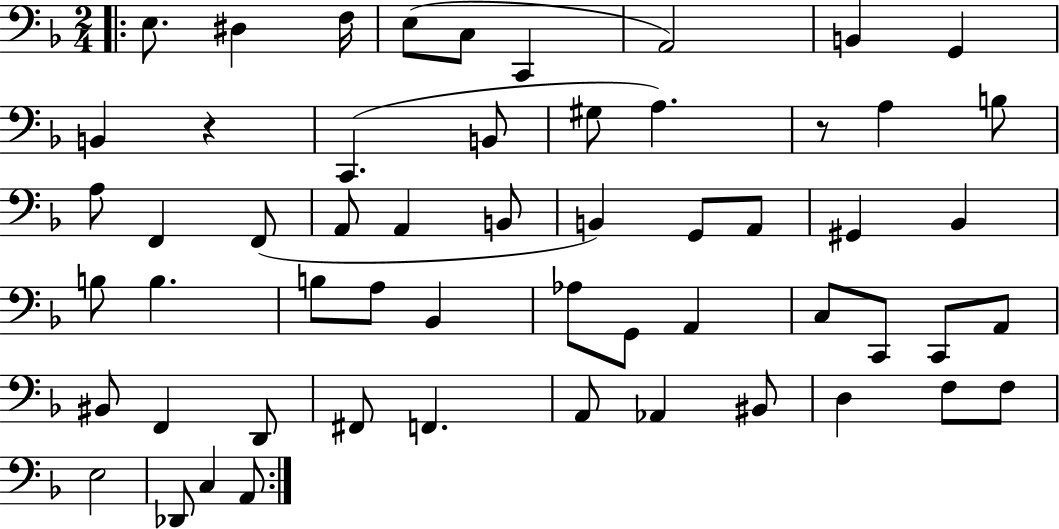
E3/e. D#3/q F3/s E3/e C3/e C2/q A2/h B2/q G2/q B2/q R/q C2/q. B2/e G#3/e A3/q. R/e A3/q B3/e A3/e F2/q F2/e A2/e A2/q B2/e B2/q G2/e A2/e G#2/q Bb2/q B3/e B3/q. B3/e A3/e Bb2/q Ab3/e G2/e A2/q C3/e C2/e C2/e A2/e B#2/e F2/q D2/e F#2/e F2/q. A2/e Ab2/q B#2/e D3/q F3/e F3/e E3/h Db2/e C3/q A2/e